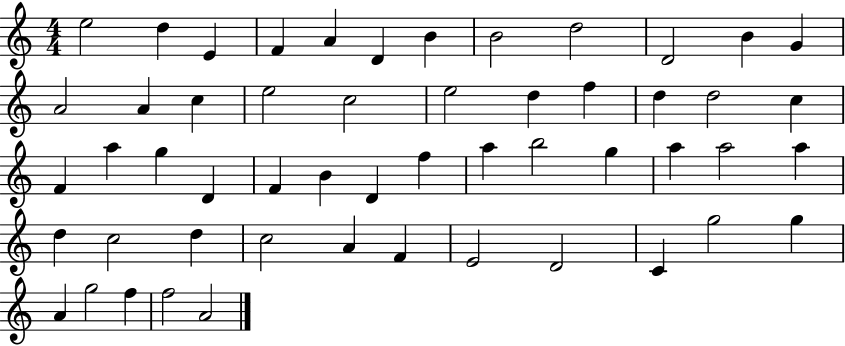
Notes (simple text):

E5/h D5/q E4/q F4/q A4/q D4/q B4/q B4/h D5/h D4/h B4/q G4/q A4/h A4/q C5/q E5/h C5/h E5/h D5/q F5/q D5/q D5/h C5/q F4/q A5/q G5/q D4/q F4/q B4/q D4/q F5/q A5/q B5/h G5/q A5/q A5/h A5/q D5/q C5/h D5/q C5/h A4/q F4/q E4/h D4/h C4/q G5/h G5/q A4/q G5/h F5/q F5/h A4/h